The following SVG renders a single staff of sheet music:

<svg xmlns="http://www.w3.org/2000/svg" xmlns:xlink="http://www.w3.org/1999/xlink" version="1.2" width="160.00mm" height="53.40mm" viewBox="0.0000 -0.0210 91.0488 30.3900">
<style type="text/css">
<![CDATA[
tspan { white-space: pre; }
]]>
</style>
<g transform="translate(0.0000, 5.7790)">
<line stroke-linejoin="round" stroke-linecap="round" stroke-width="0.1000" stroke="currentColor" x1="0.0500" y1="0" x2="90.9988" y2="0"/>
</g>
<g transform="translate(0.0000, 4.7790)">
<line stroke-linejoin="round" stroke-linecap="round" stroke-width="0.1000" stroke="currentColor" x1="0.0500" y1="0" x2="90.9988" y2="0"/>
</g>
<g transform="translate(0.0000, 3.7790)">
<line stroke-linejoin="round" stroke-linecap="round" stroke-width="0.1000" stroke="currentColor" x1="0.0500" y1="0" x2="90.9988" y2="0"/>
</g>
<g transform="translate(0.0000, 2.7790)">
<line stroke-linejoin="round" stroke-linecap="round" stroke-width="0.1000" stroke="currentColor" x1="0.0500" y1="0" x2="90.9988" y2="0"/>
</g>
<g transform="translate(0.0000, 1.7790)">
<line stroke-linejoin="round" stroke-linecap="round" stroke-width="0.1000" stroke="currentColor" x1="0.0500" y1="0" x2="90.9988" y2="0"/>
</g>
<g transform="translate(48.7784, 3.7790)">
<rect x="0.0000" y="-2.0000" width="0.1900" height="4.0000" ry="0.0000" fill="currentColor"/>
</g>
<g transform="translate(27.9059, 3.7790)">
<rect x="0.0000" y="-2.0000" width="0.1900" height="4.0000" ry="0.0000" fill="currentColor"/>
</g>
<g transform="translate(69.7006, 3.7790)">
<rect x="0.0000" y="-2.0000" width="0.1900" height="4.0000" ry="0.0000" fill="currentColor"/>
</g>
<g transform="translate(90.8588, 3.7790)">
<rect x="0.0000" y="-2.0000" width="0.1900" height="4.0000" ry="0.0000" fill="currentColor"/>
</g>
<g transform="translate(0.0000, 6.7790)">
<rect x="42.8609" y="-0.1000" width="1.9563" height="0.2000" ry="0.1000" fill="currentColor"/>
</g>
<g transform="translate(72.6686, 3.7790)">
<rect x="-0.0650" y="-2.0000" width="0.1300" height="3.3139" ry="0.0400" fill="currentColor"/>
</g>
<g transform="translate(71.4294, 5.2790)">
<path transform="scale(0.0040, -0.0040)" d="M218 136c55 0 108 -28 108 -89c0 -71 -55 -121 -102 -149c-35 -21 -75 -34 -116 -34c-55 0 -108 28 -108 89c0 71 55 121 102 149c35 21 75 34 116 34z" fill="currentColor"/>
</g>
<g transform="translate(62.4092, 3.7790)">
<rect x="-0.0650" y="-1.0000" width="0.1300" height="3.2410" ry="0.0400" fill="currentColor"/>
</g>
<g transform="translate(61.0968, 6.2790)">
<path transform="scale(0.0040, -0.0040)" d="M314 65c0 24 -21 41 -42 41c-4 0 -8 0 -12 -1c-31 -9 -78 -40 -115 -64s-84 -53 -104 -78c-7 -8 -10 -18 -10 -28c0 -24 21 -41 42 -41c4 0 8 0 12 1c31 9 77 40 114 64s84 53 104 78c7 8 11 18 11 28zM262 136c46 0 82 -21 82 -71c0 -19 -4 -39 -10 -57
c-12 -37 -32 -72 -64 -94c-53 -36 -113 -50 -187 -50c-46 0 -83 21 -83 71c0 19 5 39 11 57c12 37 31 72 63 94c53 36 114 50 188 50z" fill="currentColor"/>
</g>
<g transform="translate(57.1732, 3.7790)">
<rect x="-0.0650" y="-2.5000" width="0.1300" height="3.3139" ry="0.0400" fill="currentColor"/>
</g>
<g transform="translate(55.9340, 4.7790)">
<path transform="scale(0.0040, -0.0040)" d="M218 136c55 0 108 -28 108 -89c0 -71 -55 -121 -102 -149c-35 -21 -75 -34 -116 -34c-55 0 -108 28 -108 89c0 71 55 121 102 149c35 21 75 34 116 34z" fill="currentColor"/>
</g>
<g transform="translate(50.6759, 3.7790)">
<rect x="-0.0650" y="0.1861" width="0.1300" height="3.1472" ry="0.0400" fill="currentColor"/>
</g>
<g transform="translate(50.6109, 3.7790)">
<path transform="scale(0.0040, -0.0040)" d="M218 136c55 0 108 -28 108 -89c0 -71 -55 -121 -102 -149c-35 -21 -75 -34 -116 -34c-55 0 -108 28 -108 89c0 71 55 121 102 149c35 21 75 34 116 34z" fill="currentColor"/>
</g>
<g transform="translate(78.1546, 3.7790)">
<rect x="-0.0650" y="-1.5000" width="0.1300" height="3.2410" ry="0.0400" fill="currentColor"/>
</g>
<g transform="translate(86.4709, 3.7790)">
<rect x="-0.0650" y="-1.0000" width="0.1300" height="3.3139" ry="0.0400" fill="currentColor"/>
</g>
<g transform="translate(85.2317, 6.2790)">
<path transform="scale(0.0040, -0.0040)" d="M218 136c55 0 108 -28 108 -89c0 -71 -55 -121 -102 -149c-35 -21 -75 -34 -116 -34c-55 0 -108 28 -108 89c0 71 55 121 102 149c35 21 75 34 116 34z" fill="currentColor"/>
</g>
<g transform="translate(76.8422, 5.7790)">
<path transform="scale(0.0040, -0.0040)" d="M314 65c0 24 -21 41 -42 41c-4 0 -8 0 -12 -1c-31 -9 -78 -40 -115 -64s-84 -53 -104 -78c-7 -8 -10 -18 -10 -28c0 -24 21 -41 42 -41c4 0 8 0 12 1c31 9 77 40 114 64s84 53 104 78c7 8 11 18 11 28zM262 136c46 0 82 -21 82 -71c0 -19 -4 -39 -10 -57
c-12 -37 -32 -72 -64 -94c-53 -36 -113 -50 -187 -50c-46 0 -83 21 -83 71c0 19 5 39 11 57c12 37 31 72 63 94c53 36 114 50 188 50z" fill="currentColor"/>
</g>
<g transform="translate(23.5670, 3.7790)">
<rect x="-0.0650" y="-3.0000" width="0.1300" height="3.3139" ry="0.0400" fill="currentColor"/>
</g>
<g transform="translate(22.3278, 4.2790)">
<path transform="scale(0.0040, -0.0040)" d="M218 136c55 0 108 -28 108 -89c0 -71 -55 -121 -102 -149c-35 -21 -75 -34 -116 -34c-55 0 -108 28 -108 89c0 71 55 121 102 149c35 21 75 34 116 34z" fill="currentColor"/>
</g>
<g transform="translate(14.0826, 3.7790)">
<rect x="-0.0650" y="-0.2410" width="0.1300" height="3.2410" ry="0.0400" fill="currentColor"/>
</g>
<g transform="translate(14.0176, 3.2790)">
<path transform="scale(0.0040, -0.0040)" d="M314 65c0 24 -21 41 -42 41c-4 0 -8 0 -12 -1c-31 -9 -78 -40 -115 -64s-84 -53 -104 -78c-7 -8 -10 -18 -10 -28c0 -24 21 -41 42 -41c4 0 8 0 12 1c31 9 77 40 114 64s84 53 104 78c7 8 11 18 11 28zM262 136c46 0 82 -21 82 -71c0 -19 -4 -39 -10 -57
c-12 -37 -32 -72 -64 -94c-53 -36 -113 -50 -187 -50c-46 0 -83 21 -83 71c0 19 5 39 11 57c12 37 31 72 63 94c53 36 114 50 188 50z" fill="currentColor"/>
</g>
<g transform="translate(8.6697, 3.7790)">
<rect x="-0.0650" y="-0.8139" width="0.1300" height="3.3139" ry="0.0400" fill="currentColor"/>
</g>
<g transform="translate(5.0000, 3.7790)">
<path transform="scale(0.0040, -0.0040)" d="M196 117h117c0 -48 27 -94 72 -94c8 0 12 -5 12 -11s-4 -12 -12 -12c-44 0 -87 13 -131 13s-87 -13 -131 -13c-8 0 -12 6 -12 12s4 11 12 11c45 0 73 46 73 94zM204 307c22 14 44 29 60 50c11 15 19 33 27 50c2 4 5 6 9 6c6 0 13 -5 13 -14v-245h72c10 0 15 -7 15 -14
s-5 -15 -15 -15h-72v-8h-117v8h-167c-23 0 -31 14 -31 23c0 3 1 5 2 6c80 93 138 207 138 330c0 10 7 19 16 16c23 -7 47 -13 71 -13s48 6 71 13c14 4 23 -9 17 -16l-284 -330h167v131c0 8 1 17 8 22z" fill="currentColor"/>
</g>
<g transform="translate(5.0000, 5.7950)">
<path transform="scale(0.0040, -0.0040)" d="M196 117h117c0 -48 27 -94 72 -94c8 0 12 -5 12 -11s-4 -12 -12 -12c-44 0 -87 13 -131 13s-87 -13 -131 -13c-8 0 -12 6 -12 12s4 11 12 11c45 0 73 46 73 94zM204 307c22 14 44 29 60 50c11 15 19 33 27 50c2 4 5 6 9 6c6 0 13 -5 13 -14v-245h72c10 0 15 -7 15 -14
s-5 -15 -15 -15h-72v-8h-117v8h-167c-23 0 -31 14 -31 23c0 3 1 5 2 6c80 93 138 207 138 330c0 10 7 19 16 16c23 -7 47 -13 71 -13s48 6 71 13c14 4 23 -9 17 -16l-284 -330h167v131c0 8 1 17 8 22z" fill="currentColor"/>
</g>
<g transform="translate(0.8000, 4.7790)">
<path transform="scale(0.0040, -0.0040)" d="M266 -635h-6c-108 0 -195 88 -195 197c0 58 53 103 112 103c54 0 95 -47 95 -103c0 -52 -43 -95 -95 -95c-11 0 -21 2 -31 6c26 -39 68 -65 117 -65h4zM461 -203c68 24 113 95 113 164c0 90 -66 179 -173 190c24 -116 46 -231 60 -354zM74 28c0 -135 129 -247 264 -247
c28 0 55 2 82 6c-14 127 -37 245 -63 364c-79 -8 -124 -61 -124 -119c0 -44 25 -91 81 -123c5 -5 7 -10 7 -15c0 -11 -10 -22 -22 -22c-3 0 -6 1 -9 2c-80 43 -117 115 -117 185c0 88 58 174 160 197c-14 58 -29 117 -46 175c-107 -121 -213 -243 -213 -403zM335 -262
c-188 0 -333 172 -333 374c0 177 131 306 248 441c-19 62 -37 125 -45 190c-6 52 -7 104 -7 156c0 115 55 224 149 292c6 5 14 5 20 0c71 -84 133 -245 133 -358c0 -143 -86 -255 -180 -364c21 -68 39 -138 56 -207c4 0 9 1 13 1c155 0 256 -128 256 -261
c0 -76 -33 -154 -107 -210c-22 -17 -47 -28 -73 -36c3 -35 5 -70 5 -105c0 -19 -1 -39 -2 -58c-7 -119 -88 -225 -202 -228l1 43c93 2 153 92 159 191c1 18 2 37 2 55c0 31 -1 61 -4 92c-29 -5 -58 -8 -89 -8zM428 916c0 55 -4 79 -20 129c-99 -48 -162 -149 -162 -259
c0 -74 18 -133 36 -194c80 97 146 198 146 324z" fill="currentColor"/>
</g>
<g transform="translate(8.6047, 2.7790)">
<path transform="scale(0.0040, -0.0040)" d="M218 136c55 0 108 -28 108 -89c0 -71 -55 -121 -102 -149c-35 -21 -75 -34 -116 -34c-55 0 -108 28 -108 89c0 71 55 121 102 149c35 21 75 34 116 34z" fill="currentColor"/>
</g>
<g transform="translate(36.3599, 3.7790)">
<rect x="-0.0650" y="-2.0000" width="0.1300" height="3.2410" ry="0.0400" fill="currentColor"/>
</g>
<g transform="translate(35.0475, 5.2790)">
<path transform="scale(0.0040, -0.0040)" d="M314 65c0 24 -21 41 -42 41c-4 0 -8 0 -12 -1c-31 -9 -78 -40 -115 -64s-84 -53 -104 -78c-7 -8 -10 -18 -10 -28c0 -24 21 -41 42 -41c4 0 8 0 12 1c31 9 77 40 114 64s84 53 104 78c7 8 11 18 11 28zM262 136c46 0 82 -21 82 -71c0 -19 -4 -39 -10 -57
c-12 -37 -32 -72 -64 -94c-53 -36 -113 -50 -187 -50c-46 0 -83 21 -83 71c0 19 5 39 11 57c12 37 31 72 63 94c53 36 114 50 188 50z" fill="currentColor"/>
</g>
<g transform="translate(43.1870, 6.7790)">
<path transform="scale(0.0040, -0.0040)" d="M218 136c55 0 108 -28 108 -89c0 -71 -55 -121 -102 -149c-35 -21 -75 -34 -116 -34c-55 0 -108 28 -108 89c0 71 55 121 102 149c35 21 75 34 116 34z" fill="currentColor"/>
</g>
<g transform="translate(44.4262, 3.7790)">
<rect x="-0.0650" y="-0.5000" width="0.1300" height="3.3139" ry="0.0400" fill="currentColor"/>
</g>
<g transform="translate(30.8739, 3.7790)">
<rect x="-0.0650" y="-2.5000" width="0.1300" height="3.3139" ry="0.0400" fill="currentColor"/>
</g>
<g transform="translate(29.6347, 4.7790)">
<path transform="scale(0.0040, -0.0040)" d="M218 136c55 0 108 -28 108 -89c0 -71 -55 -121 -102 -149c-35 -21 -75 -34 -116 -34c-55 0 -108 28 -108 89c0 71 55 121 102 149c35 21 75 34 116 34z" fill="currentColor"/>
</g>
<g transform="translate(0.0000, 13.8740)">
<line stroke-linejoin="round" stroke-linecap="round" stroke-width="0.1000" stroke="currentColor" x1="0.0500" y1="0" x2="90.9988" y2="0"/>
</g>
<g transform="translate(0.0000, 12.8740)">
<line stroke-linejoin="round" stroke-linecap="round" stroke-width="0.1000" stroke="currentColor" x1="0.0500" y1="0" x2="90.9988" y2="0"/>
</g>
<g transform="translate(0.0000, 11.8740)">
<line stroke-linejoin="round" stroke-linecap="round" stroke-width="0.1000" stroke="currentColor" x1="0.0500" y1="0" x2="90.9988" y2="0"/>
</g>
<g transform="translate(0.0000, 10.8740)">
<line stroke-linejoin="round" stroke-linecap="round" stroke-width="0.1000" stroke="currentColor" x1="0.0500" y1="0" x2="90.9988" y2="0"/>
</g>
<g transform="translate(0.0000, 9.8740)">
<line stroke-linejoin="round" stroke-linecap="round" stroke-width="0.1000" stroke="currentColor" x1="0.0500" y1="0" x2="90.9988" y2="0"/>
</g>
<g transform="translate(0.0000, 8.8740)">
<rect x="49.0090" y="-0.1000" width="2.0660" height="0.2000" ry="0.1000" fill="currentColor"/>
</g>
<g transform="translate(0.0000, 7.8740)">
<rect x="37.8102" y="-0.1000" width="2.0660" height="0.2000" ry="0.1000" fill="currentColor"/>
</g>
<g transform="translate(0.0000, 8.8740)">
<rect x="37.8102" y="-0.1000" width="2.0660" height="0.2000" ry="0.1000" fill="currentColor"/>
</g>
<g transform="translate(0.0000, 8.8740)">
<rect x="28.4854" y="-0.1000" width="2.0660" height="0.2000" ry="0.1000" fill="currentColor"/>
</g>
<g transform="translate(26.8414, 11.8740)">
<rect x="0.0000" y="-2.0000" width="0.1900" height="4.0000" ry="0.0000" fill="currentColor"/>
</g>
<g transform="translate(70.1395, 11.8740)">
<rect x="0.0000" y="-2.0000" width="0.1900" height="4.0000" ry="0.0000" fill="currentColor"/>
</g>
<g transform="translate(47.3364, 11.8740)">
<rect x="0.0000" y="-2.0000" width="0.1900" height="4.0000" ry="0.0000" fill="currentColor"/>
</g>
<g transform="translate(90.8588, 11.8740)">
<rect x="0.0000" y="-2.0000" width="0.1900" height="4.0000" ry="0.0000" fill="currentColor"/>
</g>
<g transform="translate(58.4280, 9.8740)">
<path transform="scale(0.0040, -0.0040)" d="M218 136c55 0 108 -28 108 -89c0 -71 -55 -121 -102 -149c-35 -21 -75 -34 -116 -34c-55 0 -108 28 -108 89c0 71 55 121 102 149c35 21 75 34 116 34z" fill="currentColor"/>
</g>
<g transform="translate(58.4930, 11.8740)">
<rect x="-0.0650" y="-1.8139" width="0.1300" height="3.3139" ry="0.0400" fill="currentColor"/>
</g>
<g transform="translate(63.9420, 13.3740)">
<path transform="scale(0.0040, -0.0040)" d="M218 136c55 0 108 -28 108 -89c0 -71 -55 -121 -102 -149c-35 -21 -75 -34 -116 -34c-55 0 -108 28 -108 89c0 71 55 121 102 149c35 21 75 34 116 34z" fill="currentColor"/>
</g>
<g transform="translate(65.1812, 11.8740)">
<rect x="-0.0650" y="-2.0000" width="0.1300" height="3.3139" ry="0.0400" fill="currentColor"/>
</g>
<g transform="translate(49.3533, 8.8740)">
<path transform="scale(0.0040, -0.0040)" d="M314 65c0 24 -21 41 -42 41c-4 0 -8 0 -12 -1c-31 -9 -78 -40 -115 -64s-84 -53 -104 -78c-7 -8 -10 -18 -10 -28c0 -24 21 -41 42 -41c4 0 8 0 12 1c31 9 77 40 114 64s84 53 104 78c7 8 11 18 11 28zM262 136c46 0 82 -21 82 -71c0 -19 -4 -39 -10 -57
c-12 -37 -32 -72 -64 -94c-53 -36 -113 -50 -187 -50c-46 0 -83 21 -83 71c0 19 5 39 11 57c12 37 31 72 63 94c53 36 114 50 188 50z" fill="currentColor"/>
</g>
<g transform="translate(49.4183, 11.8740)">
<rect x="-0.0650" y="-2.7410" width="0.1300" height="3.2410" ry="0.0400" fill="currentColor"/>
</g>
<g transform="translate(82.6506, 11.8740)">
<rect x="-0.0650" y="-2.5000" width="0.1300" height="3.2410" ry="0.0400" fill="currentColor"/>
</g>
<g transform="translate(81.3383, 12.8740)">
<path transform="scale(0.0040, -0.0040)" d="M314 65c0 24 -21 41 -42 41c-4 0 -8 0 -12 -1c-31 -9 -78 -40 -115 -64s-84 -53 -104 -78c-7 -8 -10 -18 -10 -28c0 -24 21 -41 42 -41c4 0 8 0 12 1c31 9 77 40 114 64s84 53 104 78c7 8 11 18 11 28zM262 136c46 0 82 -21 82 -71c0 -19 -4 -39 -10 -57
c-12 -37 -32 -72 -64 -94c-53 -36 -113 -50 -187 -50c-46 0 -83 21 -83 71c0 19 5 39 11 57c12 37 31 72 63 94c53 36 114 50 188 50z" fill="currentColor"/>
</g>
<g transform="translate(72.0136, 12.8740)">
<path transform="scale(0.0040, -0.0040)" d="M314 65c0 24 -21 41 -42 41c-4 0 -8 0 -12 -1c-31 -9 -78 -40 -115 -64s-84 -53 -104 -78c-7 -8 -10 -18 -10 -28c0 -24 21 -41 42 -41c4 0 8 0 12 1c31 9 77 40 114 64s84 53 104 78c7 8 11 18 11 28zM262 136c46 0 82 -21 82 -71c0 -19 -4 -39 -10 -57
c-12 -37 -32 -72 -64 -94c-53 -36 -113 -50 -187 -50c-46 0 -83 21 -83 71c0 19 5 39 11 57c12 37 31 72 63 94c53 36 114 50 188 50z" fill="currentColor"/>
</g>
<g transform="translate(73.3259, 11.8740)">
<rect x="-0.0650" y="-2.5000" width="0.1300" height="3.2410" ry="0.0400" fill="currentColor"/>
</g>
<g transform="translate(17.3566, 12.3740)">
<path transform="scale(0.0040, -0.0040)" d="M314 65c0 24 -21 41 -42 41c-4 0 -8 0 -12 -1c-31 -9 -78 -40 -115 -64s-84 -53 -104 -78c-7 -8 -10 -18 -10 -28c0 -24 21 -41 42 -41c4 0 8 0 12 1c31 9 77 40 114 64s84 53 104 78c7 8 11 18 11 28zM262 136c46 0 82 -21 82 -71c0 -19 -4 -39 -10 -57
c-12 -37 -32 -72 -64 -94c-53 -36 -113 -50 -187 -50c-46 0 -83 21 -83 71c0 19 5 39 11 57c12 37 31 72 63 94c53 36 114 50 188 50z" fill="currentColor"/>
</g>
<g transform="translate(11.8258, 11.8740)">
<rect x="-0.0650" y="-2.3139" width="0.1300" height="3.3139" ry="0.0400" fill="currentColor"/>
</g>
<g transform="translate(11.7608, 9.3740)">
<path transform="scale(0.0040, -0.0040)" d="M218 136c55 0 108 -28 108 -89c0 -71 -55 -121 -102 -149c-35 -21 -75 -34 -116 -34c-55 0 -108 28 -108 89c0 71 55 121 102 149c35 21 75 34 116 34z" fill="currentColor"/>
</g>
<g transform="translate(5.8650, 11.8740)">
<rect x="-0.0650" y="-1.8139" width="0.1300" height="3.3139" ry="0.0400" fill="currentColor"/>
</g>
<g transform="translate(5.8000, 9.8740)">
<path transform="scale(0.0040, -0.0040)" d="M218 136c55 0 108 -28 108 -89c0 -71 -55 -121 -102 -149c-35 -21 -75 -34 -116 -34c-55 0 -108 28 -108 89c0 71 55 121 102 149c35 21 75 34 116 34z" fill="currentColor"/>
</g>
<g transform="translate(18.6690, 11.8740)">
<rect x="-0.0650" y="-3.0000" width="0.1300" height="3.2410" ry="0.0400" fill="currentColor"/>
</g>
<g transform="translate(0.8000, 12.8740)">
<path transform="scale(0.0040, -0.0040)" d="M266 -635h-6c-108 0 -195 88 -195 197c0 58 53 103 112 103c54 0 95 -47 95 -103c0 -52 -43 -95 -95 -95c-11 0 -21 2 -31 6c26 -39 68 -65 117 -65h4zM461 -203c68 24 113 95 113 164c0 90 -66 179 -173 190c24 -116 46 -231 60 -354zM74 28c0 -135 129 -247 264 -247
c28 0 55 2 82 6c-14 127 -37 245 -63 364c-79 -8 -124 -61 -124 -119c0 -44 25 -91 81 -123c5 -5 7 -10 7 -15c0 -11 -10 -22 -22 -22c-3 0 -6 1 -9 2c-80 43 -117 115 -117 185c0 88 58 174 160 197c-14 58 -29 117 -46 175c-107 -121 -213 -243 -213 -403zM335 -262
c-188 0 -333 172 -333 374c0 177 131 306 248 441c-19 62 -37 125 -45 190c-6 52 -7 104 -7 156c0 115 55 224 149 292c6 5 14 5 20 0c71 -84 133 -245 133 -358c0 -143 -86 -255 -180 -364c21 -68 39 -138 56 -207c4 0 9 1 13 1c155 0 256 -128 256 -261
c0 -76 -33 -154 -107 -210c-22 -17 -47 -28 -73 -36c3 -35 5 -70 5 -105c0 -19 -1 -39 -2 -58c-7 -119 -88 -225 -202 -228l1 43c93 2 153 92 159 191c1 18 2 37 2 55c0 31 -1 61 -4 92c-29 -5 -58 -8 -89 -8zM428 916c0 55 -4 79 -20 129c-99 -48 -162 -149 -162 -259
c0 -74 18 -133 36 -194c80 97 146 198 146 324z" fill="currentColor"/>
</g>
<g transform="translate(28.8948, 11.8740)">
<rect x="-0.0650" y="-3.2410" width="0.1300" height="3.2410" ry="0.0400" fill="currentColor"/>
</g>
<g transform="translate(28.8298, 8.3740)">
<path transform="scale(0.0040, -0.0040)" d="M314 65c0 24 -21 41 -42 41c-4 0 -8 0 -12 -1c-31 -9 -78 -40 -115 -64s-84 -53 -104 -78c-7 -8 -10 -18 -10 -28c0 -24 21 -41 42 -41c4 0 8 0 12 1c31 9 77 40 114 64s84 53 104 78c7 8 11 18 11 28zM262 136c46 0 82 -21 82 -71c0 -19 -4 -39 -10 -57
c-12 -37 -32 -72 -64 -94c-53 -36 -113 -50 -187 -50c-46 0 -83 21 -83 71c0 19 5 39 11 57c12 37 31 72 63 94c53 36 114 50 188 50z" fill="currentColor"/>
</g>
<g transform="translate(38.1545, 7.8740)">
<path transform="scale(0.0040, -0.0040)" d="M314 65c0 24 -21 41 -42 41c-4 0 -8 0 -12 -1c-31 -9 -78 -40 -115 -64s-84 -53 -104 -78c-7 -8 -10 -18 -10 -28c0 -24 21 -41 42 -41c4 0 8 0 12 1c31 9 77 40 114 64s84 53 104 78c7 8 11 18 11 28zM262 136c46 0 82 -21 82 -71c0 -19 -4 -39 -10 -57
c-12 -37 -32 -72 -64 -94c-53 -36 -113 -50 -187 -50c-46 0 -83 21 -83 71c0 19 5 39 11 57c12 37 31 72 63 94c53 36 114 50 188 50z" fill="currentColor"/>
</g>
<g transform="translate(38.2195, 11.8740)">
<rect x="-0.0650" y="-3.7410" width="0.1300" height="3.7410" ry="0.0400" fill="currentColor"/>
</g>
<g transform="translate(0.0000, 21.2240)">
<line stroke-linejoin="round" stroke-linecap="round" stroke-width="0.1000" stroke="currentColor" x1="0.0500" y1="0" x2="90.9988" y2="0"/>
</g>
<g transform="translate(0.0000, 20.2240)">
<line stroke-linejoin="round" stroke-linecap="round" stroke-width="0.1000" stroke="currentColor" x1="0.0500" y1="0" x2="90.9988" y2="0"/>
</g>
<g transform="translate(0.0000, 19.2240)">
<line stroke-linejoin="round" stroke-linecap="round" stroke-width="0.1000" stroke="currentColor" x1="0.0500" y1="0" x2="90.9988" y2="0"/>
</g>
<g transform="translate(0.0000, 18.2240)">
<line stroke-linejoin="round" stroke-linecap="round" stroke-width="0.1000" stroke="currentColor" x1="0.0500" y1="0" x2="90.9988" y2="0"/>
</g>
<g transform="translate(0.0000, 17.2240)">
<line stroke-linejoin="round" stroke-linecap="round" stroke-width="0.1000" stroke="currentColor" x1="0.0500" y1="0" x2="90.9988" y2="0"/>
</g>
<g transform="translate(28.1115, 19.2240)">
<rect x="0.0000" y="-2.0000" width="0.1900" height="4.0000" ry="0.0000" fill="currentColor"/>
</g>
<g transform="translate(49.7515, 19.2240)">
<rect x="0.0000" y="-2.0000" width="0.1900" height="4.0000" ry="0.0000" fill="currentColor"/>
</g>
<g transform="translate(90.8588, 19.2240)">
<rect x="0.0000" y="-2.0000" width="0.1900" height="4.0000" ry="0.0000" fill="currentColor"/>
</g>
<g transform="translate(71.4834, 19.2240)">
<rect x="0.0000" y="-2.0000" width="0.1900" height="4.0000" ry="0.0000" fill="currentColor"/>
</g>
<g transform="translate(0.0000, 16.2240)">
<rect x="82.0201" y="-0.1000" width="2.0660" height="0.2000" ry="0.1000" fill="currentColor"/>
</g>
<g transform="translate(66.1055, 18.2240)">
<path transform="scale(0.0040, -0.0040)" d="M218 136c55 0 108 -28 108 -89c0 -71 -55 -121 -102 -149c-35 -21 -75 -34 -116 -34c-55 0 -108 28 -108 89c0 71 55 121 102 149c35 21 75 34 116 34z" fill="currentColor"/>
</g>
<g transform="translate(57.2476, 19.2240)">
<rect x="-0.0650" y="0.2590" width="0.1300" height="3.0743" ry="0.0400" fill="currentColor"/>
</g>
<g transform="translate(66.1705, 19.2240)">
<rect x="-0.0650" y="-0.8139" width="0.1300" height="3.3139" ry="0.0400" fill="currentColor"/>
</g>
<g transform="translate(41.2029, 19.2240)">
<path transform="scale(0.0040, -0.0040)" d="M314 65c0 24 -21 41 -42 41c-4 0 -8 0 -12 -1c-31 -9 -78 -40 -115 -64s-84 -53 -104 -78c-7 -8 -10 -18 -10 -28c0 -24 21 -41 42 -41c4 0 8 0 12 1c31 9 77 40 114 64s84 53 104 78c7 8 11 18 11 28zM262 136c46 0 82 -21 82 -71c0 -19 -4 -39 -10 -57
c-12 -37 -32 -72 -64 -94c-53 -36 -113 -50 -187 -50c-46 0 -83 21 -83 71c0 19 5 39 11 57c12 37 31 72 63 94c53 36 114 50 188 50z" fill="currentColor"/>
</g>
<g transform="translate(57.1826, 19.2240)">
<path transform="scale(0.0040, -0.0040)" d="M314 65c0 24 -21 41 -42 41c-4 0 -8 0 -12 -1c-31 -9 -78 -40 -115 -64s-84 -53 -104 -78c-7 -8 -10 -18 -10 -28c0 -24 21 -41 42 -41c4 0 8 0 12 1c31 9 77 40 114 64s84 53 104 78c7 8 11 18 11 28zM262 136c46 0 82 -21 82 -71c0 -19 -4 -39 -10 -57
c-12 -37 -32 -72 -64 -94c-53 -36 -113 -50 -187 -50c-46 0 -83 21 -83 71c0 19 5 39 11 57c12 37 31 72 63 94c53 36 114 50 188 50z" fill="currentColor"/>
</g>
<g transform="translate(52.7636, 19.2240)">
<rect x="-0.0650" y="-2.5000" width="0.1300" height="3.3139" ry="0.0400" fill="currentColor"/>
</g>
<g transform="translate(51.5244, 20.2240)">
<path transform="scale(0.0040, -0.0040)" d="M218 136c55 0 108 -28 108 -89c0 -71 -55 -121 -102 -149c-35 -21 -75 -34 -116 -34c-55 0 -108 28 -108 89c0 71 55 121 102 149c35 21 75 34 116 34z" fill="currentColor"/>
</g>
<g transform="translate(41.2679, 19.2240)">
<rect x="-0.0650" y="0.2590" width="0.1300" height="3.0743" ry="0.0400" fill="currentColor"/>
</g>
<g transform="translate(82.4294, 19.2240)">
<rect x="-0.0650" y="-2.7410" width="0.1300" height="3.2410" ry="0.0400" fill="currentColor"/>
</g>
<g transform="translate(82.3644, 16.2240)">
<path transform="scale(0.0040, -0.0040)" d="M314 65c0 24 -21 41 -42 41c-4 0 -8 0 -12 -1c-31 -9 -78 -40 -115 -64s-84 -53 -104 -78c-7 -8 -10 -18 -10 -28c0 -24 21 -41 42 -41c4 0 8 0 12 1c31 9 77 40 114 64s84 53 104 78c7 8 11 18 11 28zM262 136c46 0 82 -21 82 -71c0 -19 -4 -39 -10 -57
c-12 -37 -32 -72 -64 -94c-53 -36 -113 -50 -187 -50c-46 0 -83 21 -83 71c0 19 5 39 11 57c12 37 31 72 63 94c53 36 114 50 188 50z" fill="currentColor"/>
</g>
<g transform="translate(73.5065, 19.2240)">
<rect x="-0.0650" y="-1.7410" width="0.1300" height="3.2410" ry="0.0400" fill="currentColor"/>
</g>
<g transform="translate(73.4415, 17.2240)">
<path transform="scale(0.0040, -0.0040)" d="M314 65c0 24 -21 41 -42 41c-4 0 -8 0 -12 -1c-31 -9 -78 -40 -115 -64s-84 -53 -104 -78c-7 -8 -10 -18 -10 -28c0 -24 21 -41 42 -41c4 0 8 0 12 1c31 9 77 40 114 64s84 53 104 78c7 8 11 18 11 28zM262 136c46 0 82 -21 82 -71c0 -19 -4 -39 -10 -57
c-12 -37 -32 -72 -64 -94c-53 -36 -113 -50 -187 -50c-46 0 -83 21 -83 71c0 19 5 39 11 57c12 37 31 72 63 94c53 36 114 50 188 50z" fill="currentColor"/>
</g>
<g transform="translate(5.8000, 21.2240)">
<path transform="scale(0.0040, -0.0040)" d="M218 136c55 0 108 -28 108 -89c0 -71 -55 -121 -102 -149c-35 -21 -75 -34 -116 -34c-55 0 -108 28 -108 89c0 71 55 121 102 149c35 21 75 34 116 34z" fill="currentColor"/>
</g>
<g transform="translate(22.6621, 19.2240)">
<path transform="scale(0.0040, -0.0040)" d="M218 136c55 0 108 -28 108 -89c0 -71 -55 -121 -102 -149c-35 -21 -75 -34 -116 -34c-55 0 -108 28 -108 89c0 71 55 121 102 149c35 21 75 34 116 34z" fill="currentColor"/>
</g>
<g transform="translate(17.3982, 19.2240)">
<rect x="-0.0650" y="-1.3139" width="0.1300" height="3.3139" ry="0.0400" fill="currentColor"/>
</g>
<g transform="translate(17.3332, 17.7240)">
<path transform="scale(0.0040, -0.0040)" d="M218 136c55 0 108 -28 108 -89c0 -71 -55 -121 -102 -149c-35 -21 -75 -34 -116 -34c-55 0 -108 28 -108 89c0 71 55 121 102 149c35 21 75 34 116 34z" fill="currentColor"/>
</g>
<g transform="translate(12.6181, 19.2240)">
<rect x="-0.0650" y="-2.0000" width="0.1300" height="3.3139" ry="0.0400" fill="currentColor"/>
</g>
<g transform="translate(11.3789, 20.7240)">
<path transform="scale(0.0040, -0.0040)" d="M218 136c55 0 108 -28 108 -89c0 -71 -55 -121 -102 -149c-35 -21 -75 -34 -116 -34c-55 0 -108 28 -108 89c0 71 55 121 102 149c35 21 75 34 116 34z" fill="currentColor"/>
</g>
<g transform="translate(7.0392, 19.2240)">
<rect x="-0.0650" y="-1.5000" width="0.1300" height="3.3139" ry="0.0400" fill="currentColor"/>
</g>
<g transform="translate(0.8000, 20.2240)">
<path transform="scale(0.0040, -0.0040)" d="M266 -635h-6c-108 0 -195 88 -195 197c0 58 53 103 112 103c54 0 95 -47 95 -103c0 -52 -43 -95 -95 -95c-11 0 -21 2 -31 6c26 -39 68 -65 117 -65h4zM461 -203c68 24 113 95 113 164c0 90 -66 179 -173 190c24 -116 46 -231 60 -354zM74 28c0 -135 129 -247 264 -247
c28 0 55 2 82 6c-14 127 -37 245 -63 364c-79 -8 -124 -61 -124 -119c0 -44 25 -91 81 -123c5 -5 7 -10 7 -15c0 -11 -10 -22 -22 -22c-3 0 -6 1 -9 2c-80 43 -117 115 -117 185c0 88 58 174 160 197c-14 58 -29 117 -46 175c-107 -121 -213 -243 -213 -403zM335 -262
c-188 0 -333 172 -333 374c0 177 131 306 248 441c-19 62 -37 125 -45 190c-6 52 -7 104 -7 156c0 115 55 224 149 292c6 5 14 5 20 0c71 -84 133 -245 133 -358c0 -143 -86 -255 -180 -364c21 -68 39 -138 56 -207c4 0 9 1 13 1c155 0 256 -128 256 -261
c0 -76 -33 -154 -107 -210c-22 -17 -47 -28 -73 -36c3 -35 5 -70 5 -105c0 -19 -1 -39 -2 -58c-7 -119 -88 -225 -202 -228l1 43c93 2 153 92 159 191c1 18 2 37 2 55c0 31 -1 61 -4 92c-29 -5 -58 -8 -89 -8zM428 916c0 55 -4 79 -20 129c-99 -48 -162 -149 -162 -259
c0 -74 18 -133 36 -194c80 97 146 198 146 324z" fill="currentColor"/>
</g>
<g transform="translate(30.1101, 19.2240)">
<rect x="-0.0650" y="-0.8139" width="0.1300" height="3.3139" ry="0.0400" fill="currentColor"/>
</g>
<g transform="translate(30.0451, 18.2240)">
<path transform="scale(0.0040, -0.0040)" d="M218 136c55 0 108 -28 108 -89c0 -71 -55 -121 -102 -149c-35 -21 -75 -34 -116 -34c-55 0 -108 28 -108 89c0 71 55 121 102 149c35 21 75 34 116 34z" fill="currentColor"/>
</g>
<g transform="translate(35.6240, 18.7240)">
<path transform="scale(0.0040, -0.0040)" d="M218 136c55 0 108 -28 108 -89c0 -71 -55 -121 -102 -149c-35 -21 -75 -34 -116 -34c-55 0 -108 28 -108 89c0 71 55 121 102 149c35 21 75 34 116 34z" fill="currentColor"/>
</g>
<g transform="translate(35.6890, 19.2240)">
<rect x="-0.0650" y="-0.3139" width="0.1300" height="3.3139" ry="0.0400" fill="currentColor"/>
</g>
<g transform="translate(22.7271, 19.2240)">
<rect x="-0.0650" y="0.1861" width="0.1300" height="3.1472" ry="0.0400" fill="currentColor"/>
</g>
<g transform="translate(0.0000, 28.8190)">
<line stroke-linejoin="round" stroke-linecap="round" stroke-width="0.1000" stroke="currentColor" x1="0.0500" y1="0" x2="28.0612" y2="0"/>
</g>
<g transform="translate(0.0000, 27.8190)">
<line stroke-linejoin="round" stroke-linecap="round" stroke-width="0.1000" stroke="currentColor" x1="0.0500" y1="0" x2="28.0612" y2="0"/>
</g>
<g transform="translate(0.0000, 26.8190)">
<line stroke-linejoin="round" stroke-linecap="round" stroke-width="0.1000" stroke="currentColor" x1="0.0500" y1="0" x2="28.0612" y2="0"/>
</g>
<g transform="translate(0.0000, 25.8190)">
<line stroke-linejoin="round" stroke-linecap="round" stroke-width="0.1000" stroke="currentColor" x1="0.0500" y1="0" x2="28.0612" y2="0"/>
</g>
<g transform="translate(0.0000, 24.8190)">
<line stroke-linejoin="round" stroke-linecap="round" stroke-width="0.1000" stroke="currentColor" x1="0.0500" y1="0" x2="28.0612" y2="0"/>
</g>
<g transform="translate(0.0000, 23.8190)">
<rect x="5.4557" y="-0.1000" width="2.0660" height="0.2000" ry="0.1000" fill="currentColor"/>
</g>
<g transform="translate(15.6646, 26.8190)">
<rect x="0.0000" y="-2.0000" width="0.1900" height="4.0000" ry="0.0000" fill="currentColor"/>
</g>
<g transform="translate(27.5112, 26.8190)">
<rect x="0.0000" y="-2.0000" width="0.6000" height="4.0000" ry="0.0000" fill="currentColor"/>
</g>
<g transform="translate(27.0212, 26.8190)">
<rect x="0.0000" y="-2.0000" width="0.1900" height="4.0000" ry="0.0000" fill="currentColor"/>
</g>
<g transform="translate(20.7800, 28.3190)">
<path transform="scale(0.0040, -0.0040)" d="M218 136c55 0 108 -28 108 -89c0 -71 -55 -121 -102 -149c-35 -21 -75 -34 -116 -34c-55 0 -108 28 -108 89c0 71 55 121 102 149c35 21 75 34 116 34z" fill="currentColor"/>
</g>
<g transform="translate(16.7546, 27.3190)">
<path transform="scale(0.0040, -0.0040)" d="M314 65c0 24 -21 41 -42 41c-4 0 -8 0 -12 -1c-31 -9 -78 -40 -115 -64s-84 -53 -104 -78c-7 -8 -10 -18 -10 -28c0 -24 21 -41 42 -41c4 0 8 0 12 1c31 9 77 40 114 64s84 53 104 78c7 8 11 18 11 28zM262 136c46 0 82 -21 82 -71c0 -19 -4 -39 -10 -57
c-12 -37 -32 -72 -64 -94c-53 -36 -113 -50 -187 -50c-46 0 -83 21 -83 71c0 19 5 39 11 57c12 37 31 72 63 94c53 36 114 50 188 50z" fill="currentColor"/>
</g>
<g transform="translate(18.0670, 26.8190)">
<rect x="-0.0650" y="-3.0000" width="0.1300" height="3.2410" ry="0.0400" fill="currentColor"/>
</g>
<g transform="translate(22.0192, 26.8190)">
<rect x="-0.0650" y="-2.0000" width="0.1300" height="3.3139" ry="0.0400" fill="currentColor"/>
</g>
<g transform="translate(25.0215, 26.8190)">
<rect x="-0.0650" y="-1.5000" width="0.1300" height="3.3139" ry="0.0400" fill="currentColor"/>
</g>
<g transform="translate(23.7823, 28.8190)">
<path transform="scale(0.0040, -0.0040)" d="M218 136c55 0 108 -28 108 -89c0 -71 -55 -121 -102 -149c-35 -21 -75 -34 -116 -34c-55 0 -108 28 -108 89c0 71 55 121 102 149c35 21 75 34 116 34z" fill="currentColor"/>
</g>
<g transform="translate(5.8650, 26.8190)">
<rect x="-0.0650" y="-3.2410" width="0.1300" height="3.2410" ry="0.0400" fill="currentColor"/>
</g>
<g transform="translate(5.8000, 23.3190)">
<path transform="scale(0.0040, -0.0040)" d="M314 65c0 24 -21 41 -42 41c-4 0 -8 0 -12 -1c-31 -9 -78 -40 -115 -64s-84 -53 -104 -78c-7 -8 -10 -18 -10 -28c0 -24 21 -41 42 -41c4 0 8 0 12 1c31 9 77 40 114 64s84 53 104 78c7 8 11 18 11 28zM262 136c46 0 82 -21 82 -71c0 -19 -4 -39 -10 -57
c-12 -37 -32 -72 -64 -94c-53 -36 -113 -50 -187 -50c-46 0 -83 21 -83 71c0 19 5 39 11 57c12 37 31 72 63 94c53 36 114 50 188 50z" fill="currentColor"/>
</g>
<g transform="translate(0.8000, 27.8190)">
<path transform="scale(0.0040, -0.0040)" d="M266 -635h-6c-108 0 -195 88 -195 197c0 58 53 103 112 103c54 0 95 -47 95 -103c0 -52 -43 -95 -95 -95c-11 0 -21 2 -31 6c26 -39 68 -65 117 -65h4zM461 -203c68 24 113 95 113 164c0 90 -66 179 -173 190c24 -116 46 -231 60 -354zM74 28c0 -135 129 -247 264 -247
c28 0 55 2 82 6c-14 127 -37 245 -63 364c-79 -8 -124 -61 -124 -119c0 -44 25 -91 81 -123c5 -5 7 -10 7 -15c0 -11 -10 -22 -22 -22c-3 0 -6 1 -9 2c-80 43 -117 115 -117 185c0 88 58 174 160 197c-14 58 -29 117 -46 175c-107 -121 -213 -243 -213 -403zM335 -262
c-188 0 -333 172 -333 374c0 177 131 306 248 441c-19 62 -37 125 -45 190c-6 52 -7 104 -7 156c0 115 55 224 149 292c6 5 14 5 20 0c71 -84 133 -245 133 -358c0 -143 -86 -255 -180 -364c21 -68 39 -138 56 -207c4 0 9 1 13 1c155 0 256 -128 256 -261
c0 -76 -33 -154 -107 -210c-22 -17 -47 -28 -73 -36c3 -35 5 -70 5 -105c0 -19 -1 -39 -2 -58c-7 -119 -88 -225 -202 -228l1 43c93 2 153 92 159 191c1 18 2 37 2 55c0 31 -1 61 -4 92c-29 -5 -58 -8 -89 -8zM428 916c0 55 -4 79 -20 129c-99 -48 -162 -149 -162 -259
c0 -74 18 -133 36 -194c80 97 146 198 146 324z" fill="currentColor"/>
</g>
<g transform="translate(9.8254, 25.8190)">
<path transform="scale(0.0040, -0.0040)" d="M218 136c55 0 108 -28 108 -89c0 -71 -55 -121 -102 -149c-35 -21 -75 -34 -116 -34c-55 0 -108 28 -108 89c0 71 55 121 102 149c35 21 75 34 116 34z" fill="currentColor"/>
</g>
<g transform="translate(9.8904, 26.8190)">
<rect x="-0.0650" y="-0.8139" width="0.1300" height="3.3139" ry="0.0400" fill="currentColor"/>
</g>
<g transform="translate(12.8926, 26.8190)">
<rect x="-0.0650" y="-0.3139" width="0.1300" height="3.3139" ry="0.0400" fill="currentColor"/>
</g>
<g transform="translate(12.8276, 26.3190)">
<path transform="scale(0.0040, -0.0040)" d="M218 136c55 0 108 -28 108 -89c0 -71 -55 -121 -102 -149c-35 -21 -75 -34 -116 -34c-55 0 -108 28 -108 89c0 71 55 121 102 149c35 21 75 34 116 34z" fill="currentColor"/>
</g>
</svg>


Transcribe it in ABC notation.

X:1
T:
M:4/4
L:1/8
K:C
d2 c4 A2 | G2 F4 C2 | B2 G2 D4 | F2 E4 D2 |
f2 g2 A4 | b4 c'4 | a4 f2 F2 | G4 G4 |
E2 F2 e2 B2 | d2 c2 B4 | G2 B4 d2 | f4 a4 |
b4 d2 c2 | A4 F2 E2 |]